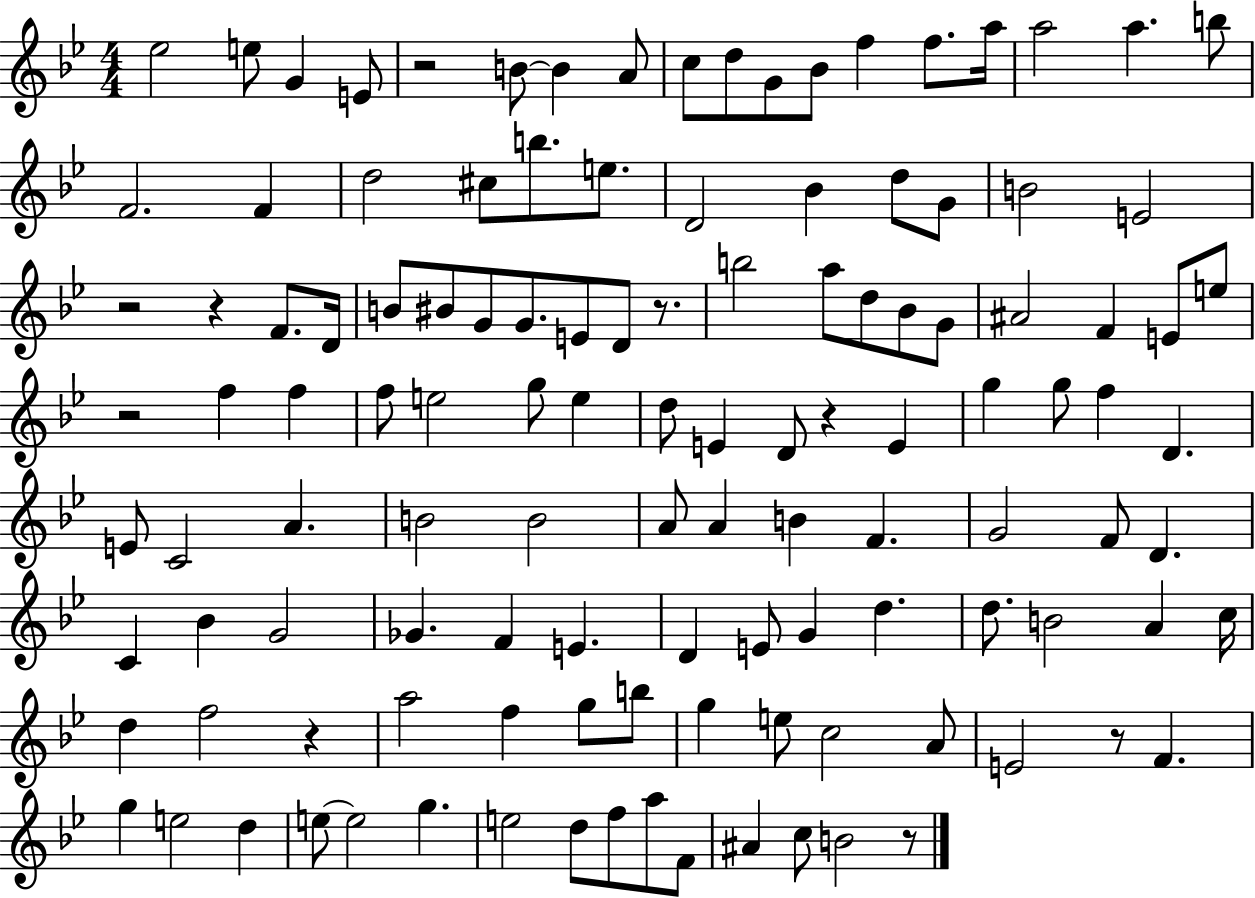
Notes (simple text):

Eb5/h E5/e G4/q E4/e R/h B4/e B4/q A4/e C5/e D5/e G4/e Bb4/e F5/q F5/e. A5/s A5/h A5/q. B5/e F4/h. F4/q D5/h C#5/e B5/e. E5/e. D4/h Bb4/q D5/e G4/e B4/h E4/h R/h R/q F4/e. D4/s B4/e B#4/e G4/e G4/e. E4/e D4/e R/e. B5/h A5/e D5/e Bb4/e G4/e A#4/h F4/q E4/e E5/e R/h F5/q F5/q F5/e E5/h G5/e E5/q D5/e E4/q D4/e R/q E4/q G5/q G5/e F5/q D4/q. E4/e C4/h A4/q. B4/h B4/h A4/e A4/q B4/q F4/q. G4/h F4/e D4/q. C4/q Bb4/q G4/h Gb4/q. F4/q E4/q. D4/q E4/e G4/q D5/q. D5/e. B4/h A4/q C5/s D5/q F5/h R/q A5/h F5/q G5/e B5/e G5/q E5/e C5/h A4/e E4/h R/e F4/q. G5/q E5/h D5/q E5/e E5/h G5/q. E5/h D5/e F5/e A5/e F4/e A#4/q C5/e B4/h R/e